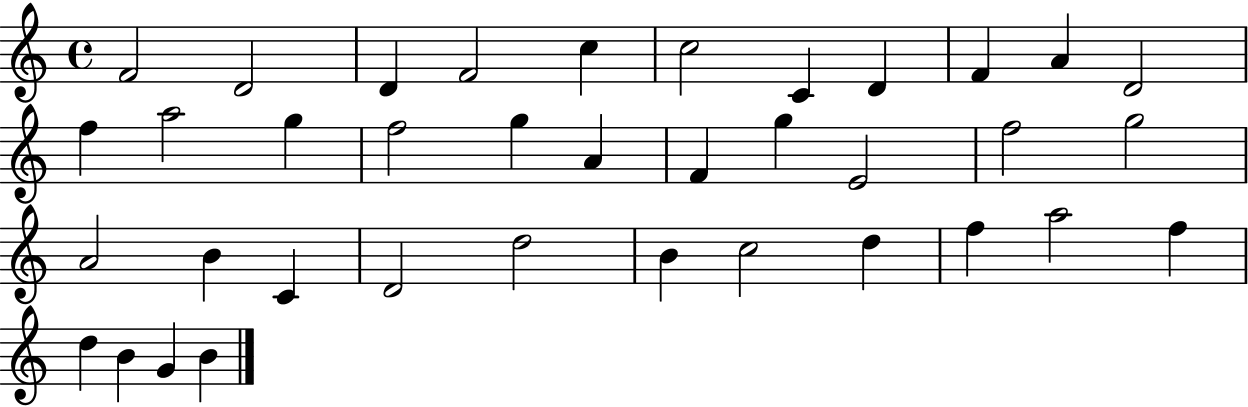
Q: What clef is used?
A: treble